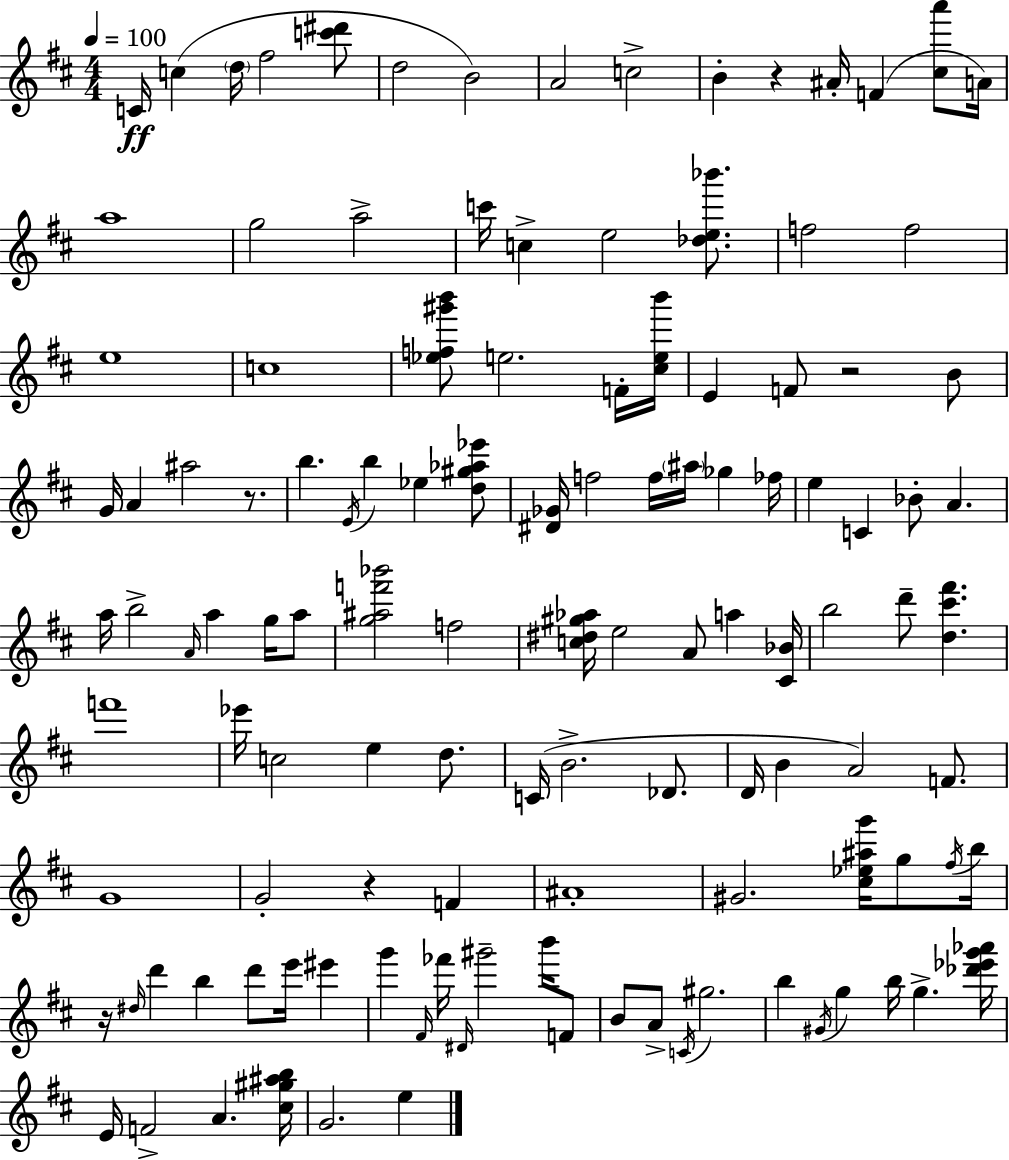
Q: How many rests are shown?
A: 5